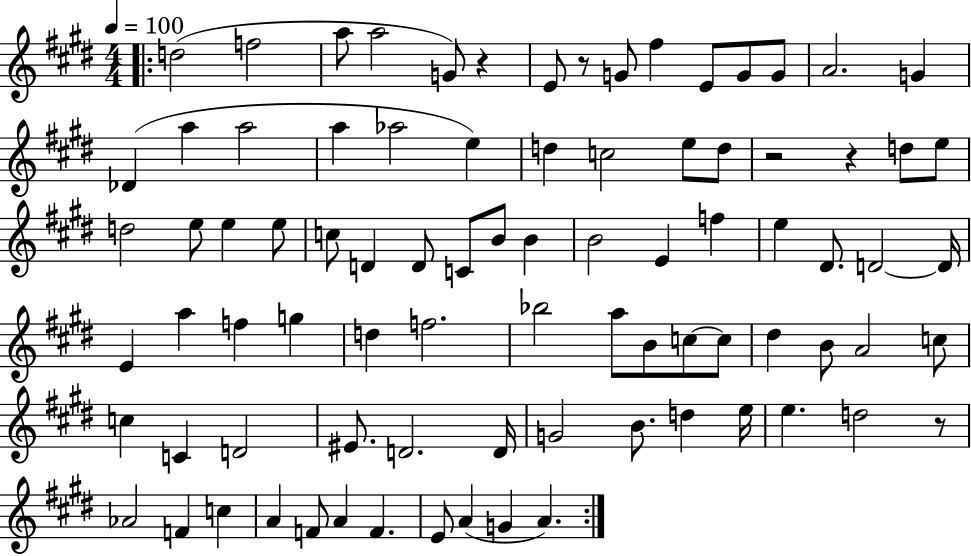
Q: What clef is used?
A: treble